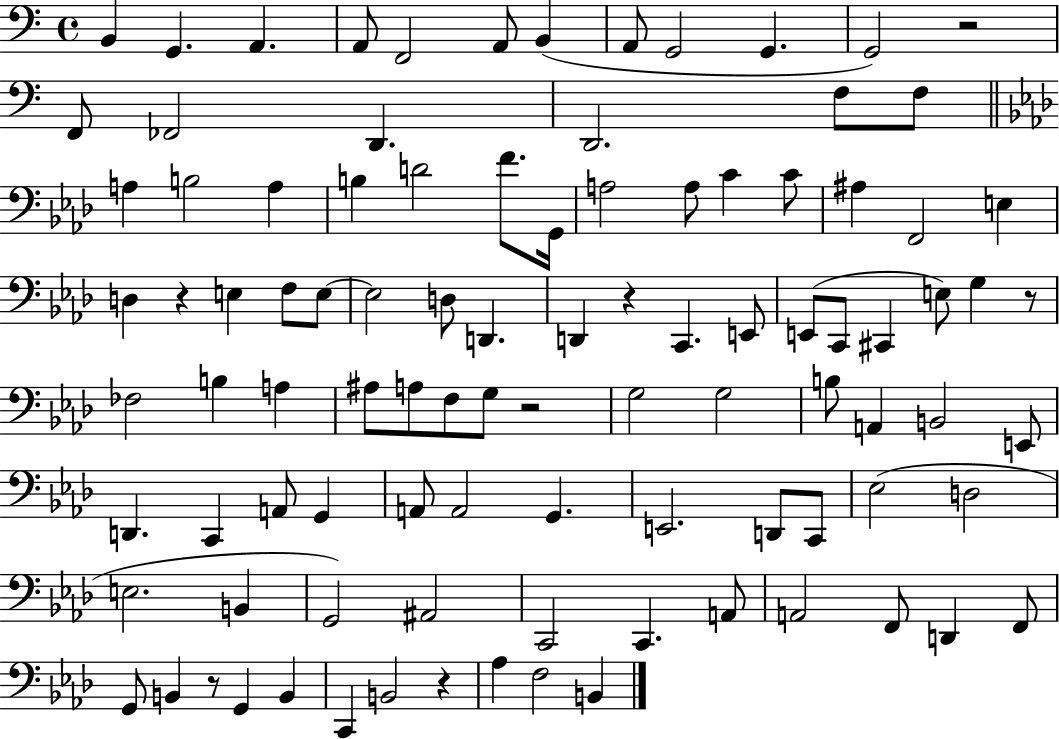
{
  \clef bass
  \time 4/4
  \defaultTimeSignature
  \key c \major
  b,4 g,4. a,4. | a,8 f,2 a,8 b,4( | a,8 g,2 g,4. | g,2) r2 | \break f,8 fes,2 d,4. | d,2. f8 f8 | \bar "||" \break \key f \minor a4 b2 a4 | b4 d'2 f'8. g,16 | a2 a8 c'4 c'8 | ais4 f,2 e4 | \break d4 r4 e4 f8 e8~ | e2 d8 d,4. | d,4 r4 c,4. e,8 | e,8( c,8 cis,4 e8) g4 r8 | \break fes2 b4 a4 | ais8 a8 f8 g8 r2 | g2 g2 | b8 a,4 b,2 e,8 | \break d,4. c,4 a,8 g,4 | a,8 a,2 g,4. | e,2. d,8 c,8 | ees2( d2 | \break e2. b,4 | g,2) ais,2 | c,2 c,4. a,8 | a,2 f,8 d,4 f,8 | \break g,8 b,4 r8 g,4 b,4 | c,4 b,2 r4 | aes4 f2 b,4 | \bar "|."
}